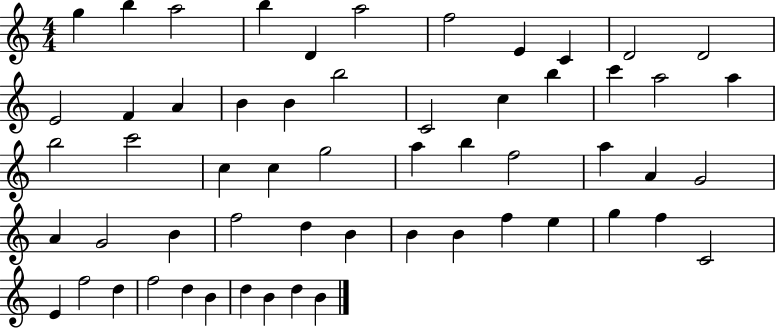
{
  \clef treble
  \numericTimeSignature
  \time 4/4
  \key c \major
  g''4 b''4 a''2 | b''4 d'4 a''2 | f''2 e'4 c'4 | d'2 d'2 | \break e'2 f'4 a'4 | b'4 b'4 b''2 | c'2 c''4 b''4 | c'''4 a''2 a''4 | \break b''2 c'''2 | c''4 c''4 g''2 | a''4 b''4 f''2 | a''4 a'4 g'2 | \break a'4 g'2 b'4 | f''2 d''4 b'4 | b'4 b'4 f''4 e''4 | g''4 f''4 c'2 | \break e'4 f''2 d''4 | f''2 d''4 b'4 | d''4 b'4 d''4 b'4 | \bar "|."
}